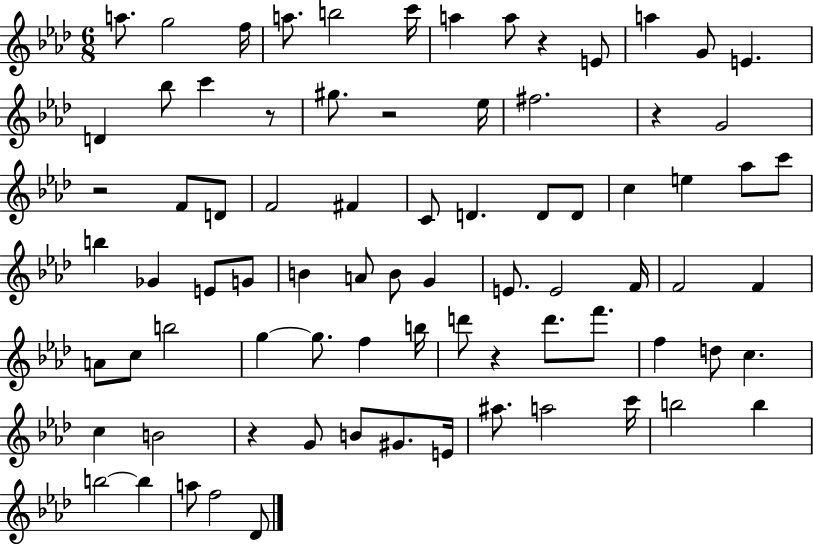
A5/e. G5/h F5/s A5/e. B5/h C6/s A5/q A5/e R/q E4/e A5/q G4/e E4/q. D4/q Bb5/e C6/q R/e G#5/e. R/h Eb5/s F#5/h. R/q G4/h R/h F4/e D4/e F4/h F#4/q C4/e D4/q. D4/e D4/e C5/q E5/q Ab5/e C6/e B5/q Gb4/q E4/e G4/e B4/q A4/e B4/e G4/q E4/e. E4/h F4/s F4/h F4/q A4/e C5/e B5/h G5/q G5/e. F5/q B5/s D6/e R/q D6/e. F6/e. F5/q D5/e C5/q. C5/q B4/h R/q G4/e B4/e G#4/e. E4/s A#5/e. A5/h C6/s B5/h B5/q B5/h B5/q A5/e F5/h Db4/e